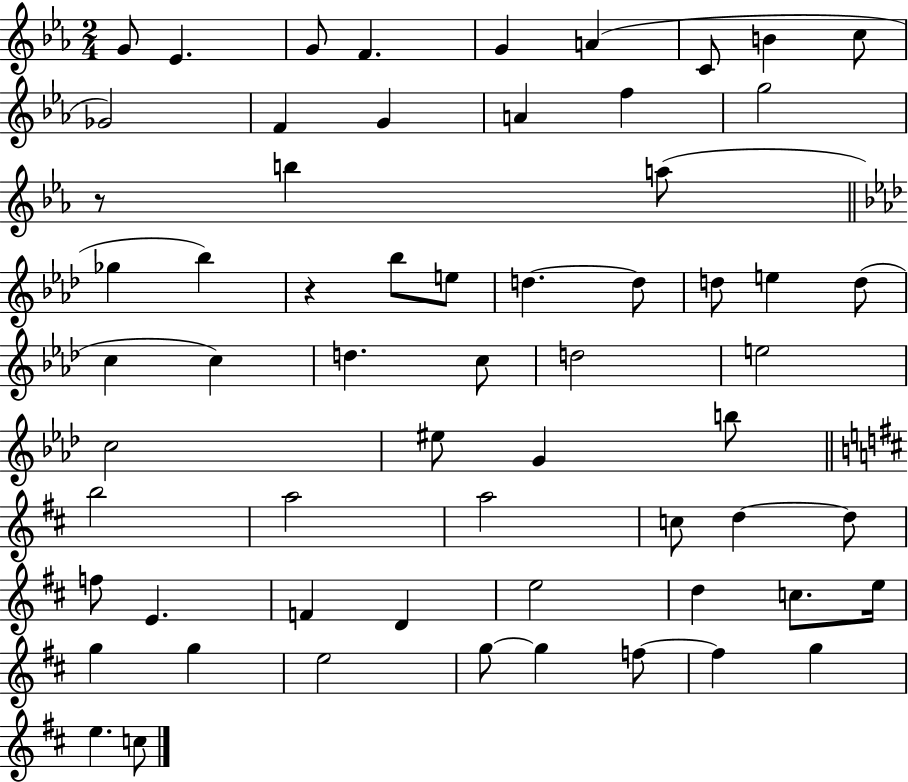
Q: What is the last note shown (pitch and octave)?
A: C5